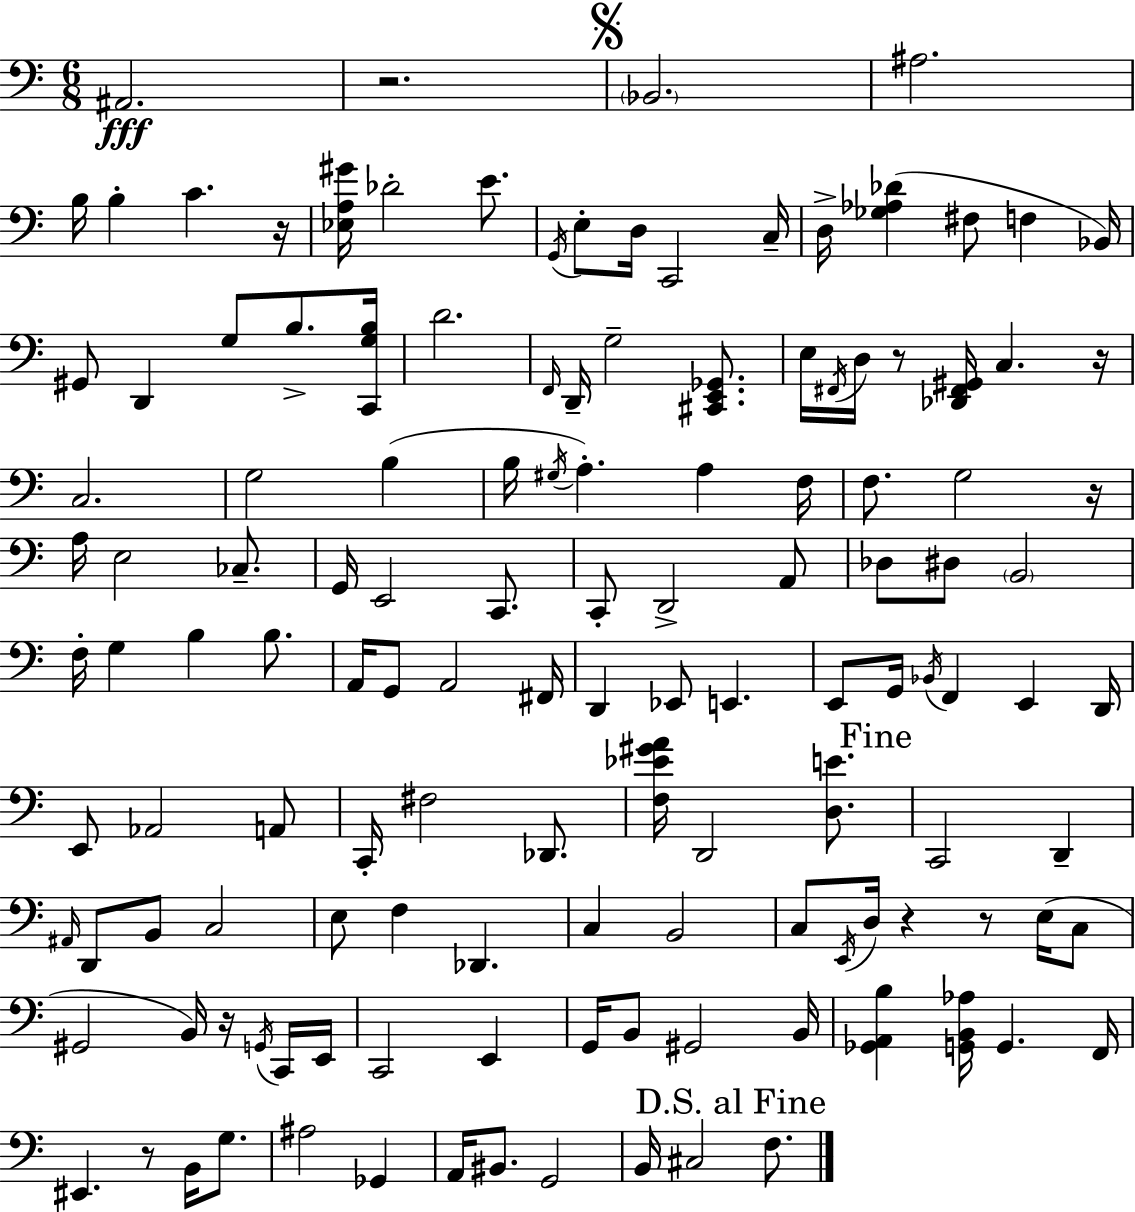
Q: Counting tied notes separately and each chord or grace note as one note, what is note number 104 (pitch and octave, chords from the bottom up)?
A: C2